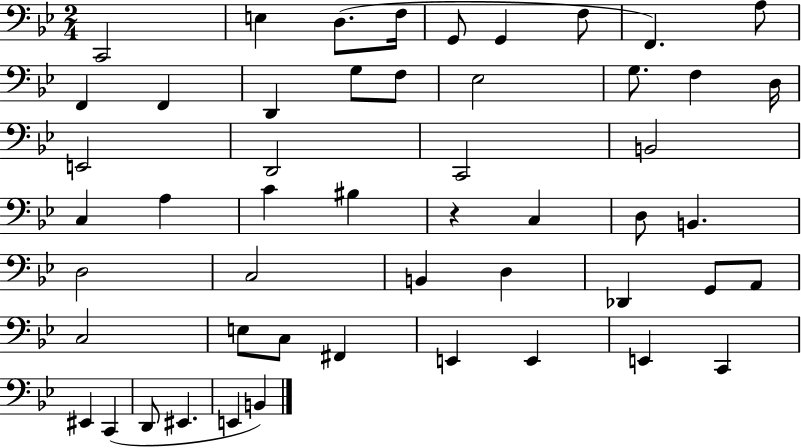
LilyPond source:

{
  \clef bass
  \numericTimeSignature
  \time 2/4
  \key bes \major
  c,2 | e4 d8.( f16 | g,8 g,4 f8 | f,4.) a8 | \break f,4 f,4 | d,4 g8 f8 | ees2 | g8. f4 d16 | \break e,2 | d,2 | c,2 | b,2 | \break c4 a4 | c'4 bis4 | r4 c4 | d8 b,4. | \break d2 | c2 | b,4 d4 | des,4 g,8 a,8 | \break c2 | e8 c8 fis,4 | e,4 e,4 | e,4 c,4 | \break eis,4 c,4( | d,8 eis,4. | e,4 b,4) | \bar "|."
}